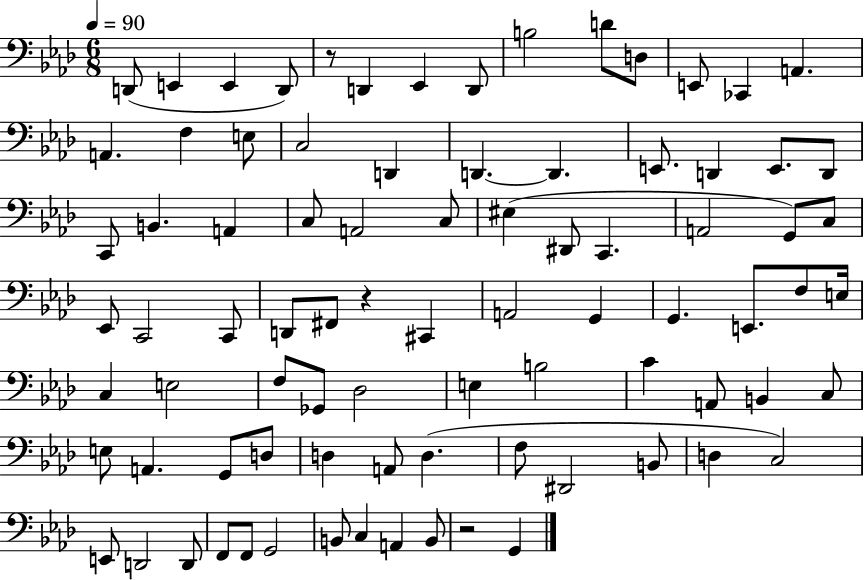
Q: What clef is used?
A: bass